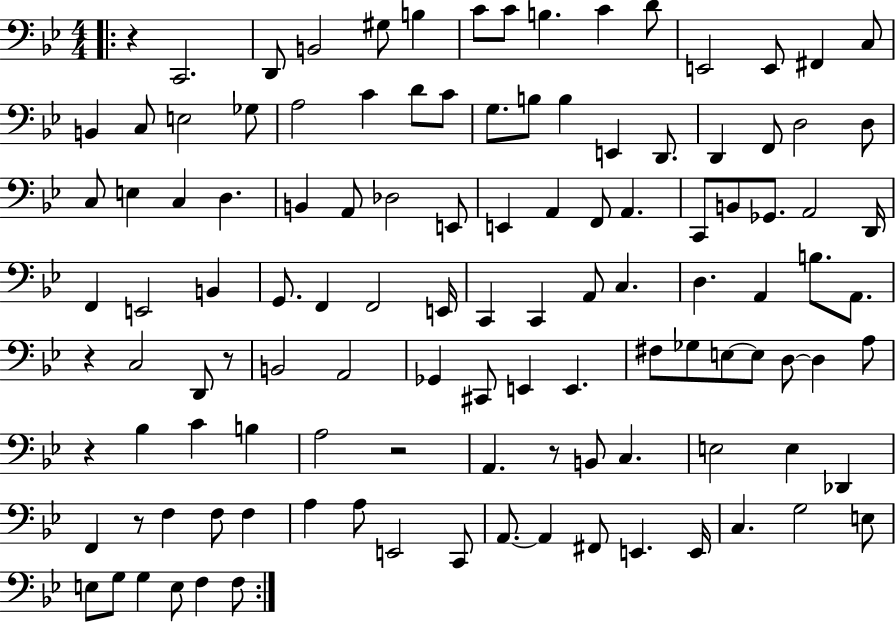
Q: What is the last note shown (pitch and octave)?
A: F3